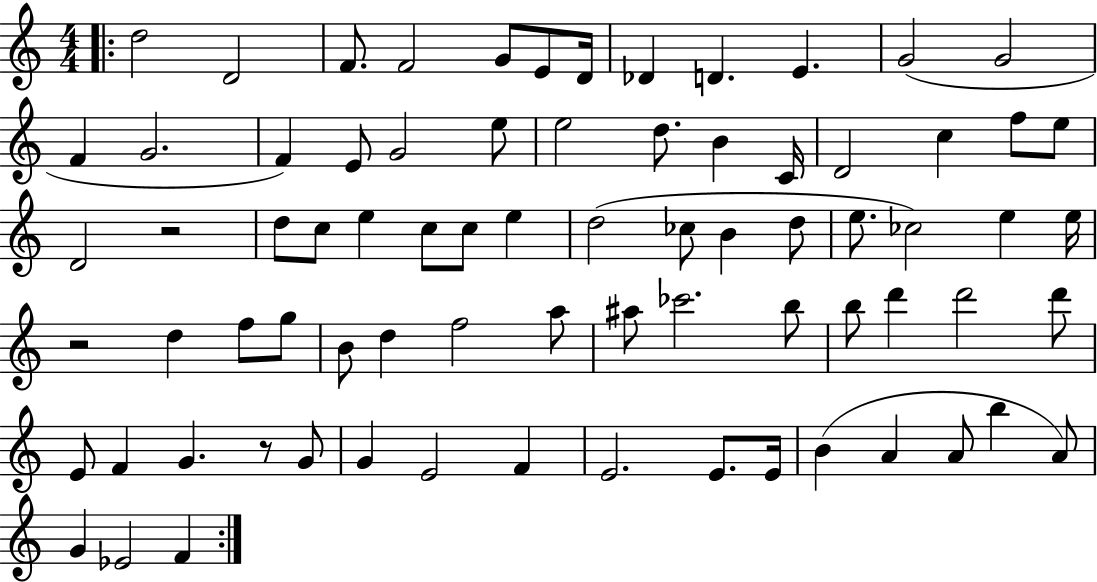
D5/h D4/h F4/e. F4/h G4/e E4/e D4/s Db4/q D4/q. E4/q. G4/h G4/h F4/q G4/h. F4/q E4/e G4/h E5/e E5/h D5/e. B4/q C4/s D4/h C5/q F5/e E5/e D4/h R/h D5/e C5/e E5/q C5/e C5/e E5/q D5/h Cb5/e B4/q D5/e E5/e. Cb5/h E5/q E5/s R/h D5/q F5/e G5/e B4/e D5/q F5/h A5/e A#5/e Cb6/h. B5/e B5/e D6/q D6/h D6/e E4/e F4/q G4/q. R/e G4/e G4/q E4/h F4/q E4/h. E4/e. E4/s B4/q A4/q A4/e B5/q A4/e G4/q Eb4/h F4/q